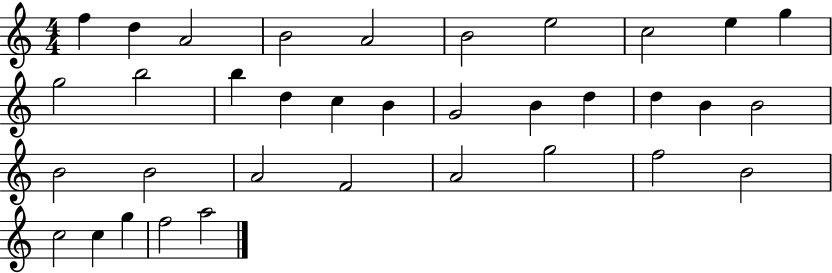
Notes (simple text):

F5/q D5/q A4/h B4/h A4/h B4/h E5/h C5/h E5/q G5/q G5/h B5/h B5/q D5/q C5/q B4/q G4/h B4/q D5/q D5/q B4/q B4/h B4/h B4/h A4/h F4/h A4/h G5/h F5/h B4/h C5/h C5/q G5/q F5/h A5/h